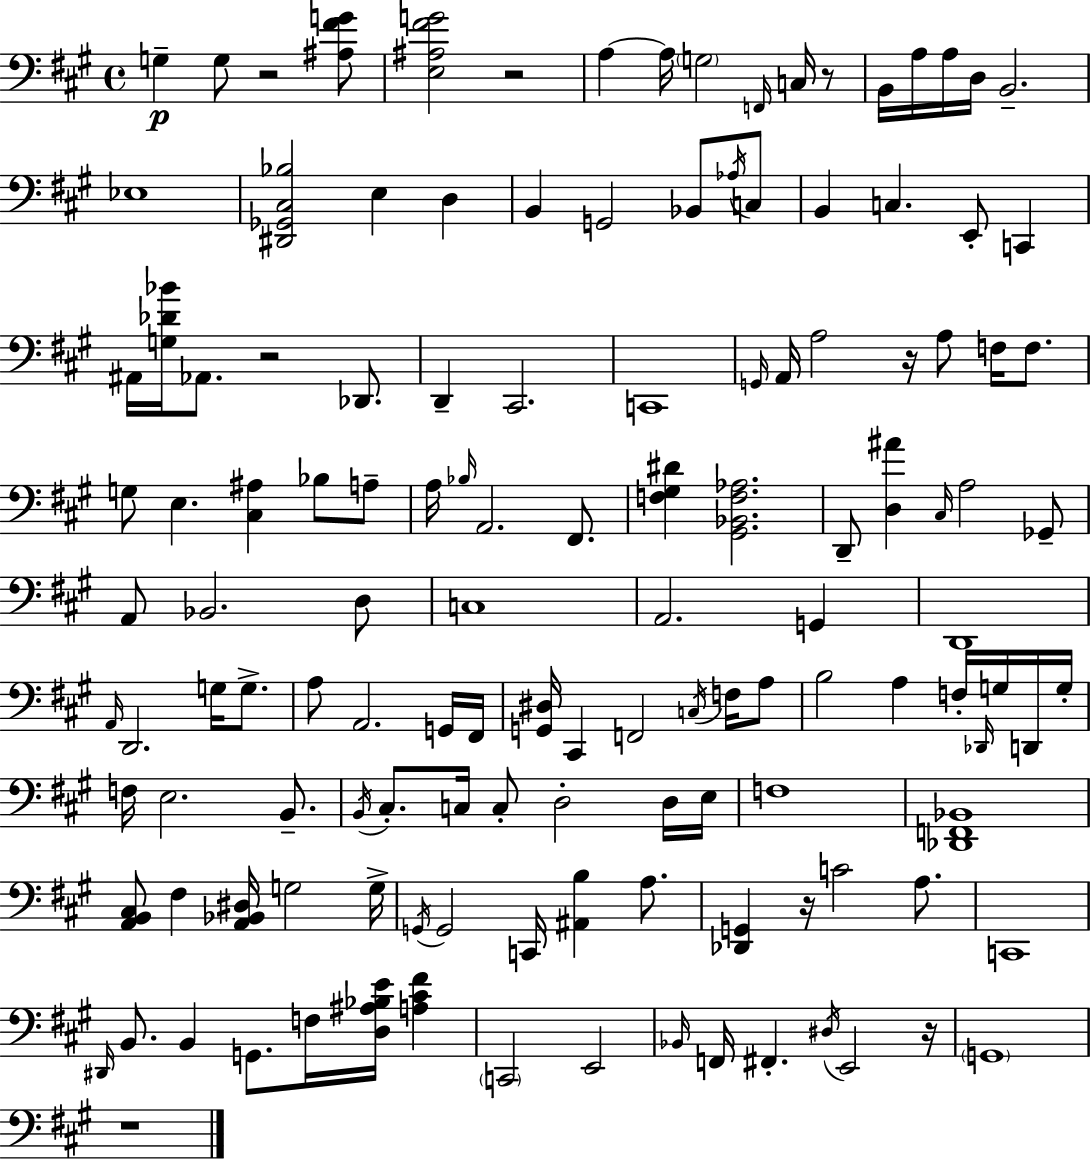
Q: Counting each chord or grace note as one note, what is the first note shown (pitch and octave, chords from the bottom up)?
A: G3